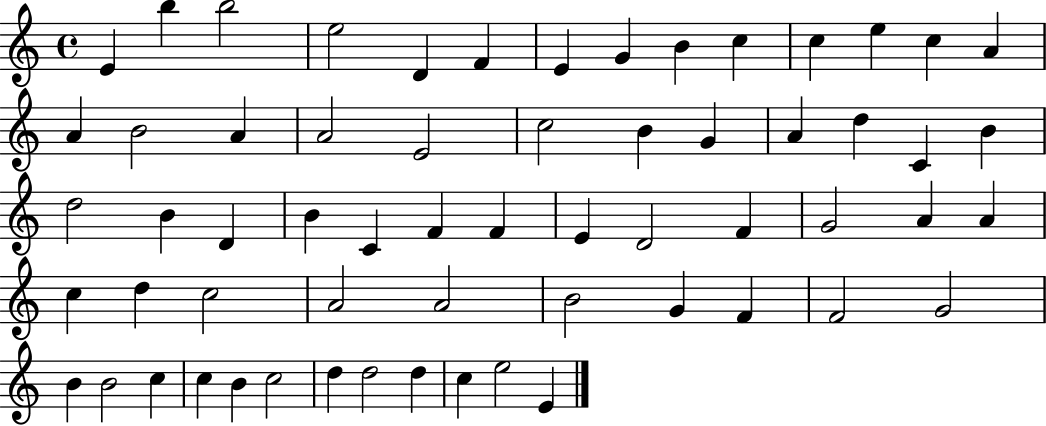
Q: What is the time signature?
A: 4/4